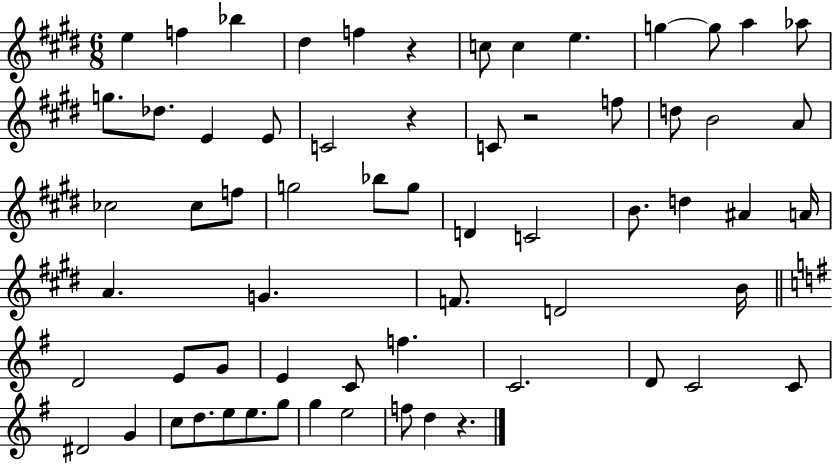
{
  \clef treble
  \numericTimeSignature
  \time 6/8
  \key e \major
  e''4 f''4 bes''4 | dis''4 f''4 r4 | c''8 c''4 e''4. | g''4~ g''8 a''4 aes''8 | \break g''8. des''8. e'4 e'8 | c'2 r4 | c'8 r2 f''8 | d''8 b'2 a'8 | \break ces''2 ces''8 f''8 | g''2 bes''8 g''8 | d'4 c'2 | b'8. d''4 ais'4 a'16 | \break a'4. g'4. | f'8. d'2 b'16 | \bar "||" \break \key g \major d'2 e'8 g'8 | e'4 c'8 f''4. | c'2. | d'8 c'2 c'8 | \break dis'2 g'4 | c''8 d''8. e''8 e''8. g''8 | g''4 e''2 | f''8 d''4 r4. | \break \bar "|."
}